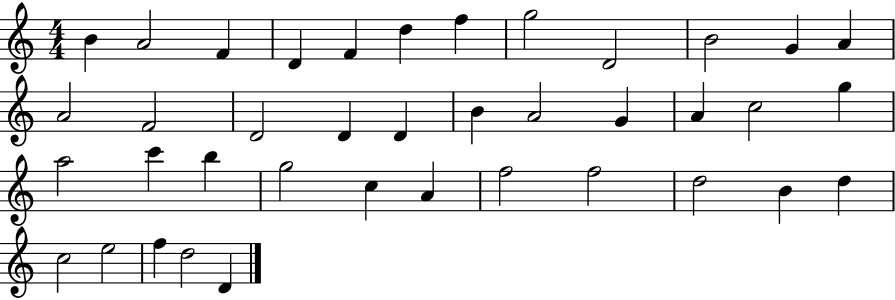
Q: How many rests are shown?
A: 0